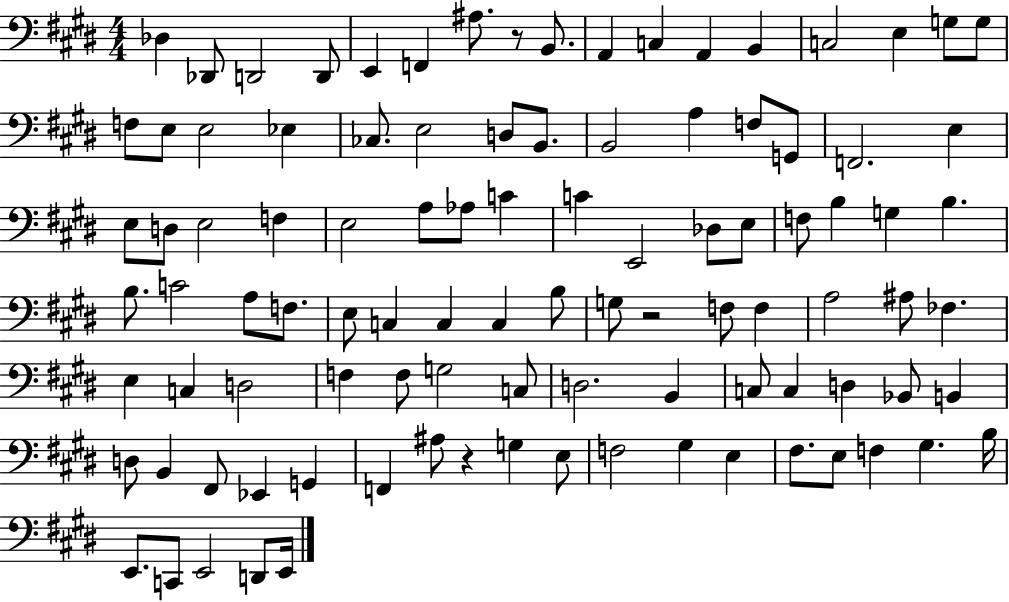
{
  \clef bass
  \numericTimeSignature
  \time 4/4
  \key e \major
  des4 des,8 d,2 d,8 | e,4 f,4 ais8. r8 b,8. | a,4 c4 a,4 b,4 | c2 e4 g8 g8 | \break f8 e8 e2 ees4 | ces8. e2 d8 b,8. | b,2 a4 f8 g,8 | f,2. e4 | \break e8 d8 e2 f4 | e2 a8 aes8 c'4 | c'4 e,2 des8 e8 | f8 b4 g4 b4. | \break b8. c'2 a8 f8. | e8 c4 c4 c4 b8 | g8 r2 f8 f4 | a2 ais8 fes4. | \break e4 c4 d2 | f4 f8 g2 c8 | d2. b,4 | c8 c4 d4 bes,8 b,4 | \break d8 b,4 fis,8 ees,4 g,4 | f,4 ais8 r4 g4 e8 | f2 gis4 e4 | fis8. e8 f4 gis4. b16 | \break e,8. c,8 e,2 d,8 e,16 | \bar "|."
}